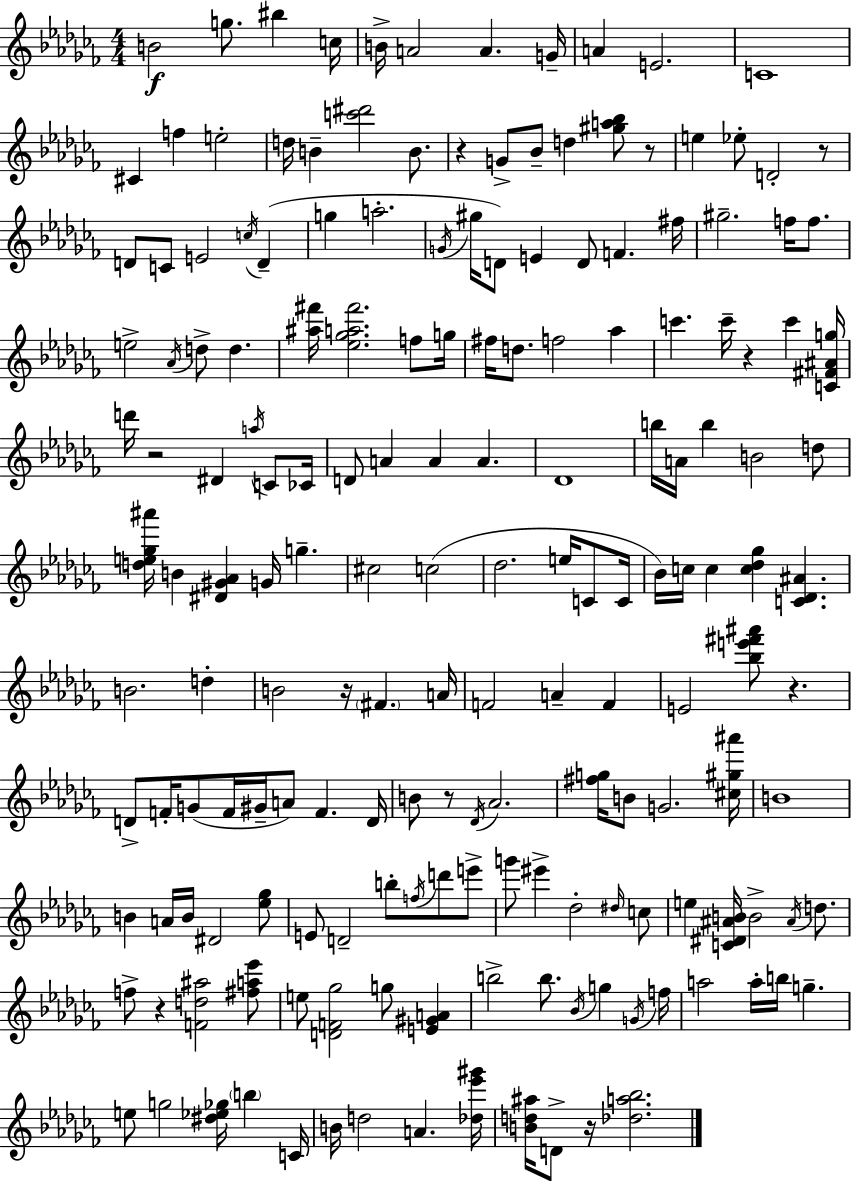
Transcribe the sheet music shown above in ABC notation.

X:1
T:
M:4/4
L:1/8
K:Abm
!f!=B4 =g3/2 ^b2 =c/2 | !accent!=B/2 =A4 =A3 !tenuto!=G/2 | =A2 =E6 | =C8 |
^C2 =f2 .=e4 | =d/2 !tenuto!=B2 [=c'^d']4 =B3/2 | z2 !accent!=G !tenuto!B =d2 [^g=ab] z | =e2 ._e .=D4 z |
=D =C =E4 {/=c/2} (!tenuto!=D2 | =g2 .=a6 | {/=G/2} ^g/2 =D) =E2 =D =F3 ^f/2 | !tenuto!^g6 =f/2 =f3/2 |
!accent!=e4 {/A/2} !accent!=d =d3 | [^a^f']/2 [eg=a^f']6 =f =g/2 | ^f/2 =d3/2 =f4 a2 | =c'3 !tenuto!=c'/2 z2 =c'2 [=C^F^A=g]/2 |
=d'/2 z4 ^D2 {/=a/2} =C _C/2 | =D =A2 =A2 =A3 | D8 | =b/2 =A/2 =b2 =B4 =d |
[=d=eg^a']/2 =B2 [^D^G_A]2 =G/2 !tenuto!=g3 | ^c4 (=c4 | d6 =e/2 =C =C/2 | B/2) =c/2 =c2 [=cdg]2 [=CD^A]3 |
=B6 .=d2 | =B4 z/2 ^F3 =A/2 | =F4 !tenuto!=A2 =F2 | =E4 [b=e'^f'^a'] z3 |
!accent!=D .=F/2 (=G =F/2 !tenuto!^G/2 =A) =F3 =D/2 | =B z {/D/2} A6 | [^f=g]/2 =B =G6 [^c^g^a']/2 | =B8 |
=B2 =A/2 =B/2 ^D4 [eg] | =E !tenuto!=D4 .=b {/=f/2} =d' !accent!=e' | =g' !accent!^e'2 .d4 {^d/2} =c | =e2 [=C^D^A=B]/2 !accent!=B4 {/^A/2} =d3/2 |
!accent!=f z2 [=F=d^a]4 [^f=ae'] | =e [=D=Fg]4 =g [=E^G=A]2 | !accent!=b4 =b3/2 {/_B/2} =g2 {/=G/2} =f/2 | =a4 .=a/2 =b/2 !tenuto!=g3 |
=e =g4 [^d_e_g]/2 =b2 =C/2 | =B/2 =d4 =A3 [_de'^g']/2 | [=B=d^a]/2 !accent!=D z/2 [_d=a_b]6 |]